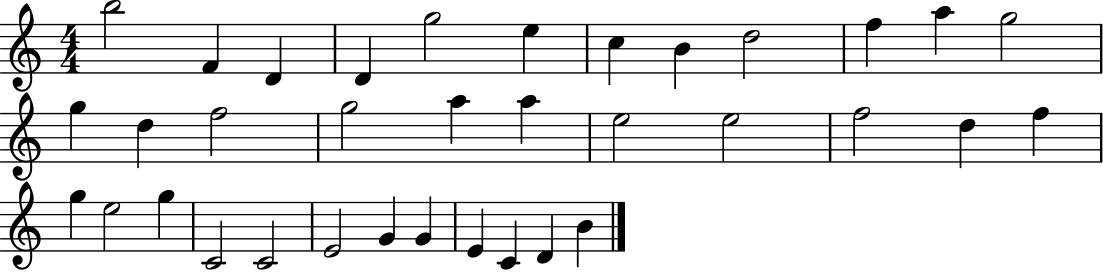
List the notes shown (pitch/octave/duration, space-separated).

B5/h F4/q D4/q D4/q G5/h E5/q C5/q B4/q D5/h F5/q A5/q G5/h G5/q D5/q F5/h G5/h A5/q A5/q E5/h E5/h F5/h D5/q F5/q G5/q E5/h G5/q C4/h C4/h E4/h G4/q G4/q E4/q C4/q D4/q B4/q